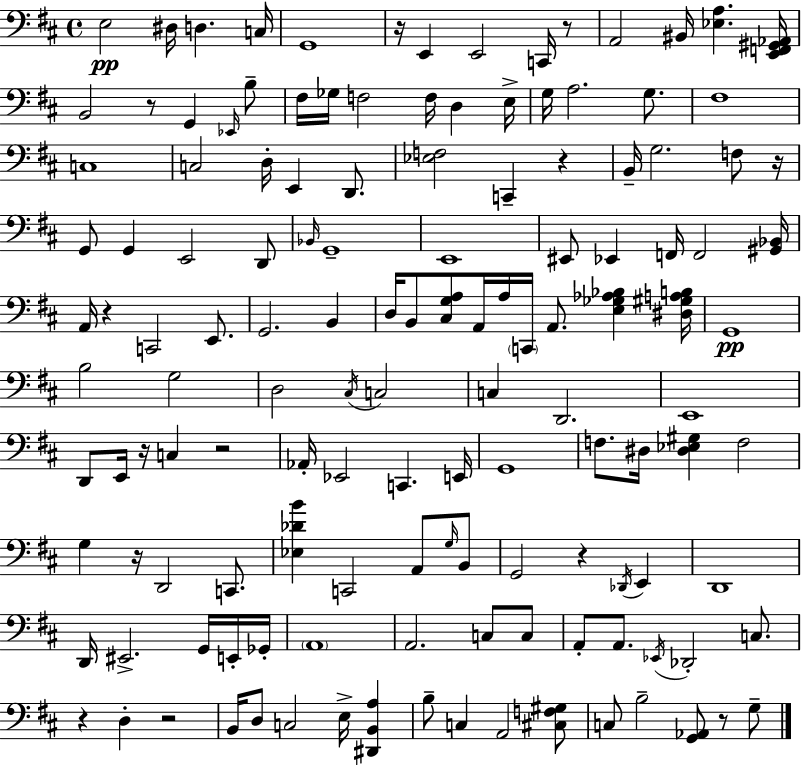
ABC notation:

X:1
T:
M:C
L:1/8
K:D clef=bass
!pp!E,4 ^D,/2 =D,3 =C,/2 | G,,8 | z/2 E,,2 E,,4 =C,,/2 z | A,,4 ^B,,/2 [_E,A,]3 [=E,,=F,,^G,,_A,,]/2 |
B,,4 z G,,2 {_E,,/2} !tenuto!B, | F,/2 _G,/2 =F,4 =F,/2 D,2 !accent!E,/2 | G,/2 A,6 G,3/2 | F,8 |
=C,8 | =C,4 .D,/2 E,,2 D,,3/2 | [_E,=F,]4 !tenuto!=C,,2 z2 | !tenuto!B,,/2 G,6 =F, z/2 |
G,, G,,2 E,,4 D,, | {_B,,/2} !tenuto!G,,8 | E,,8 | ^E,, _E,,2 =F,,/2 =F,,4 [^G,,_B,,]/2 |
A,,/2 z2 =C,,4 E,,3/2 | G,,6 B,,2 | D,/2 B,, [C,G,A,] A,,/2 A,/2 =C,,/2 A,,3/2 [E,_G,_A,_B,]2 [^D,^G,=A,=B,]/2 | !pp!G,,8 |
B,4 G,4 | D,4 {/C,/2} =C,4 | =C,2 D,,6 | E,,8 |
D,, E,,/2 z/2 =C,2 z4 | ._A,,/2 _E,,4 =C,,3 =E,,/2 | G,,8 | =F,3/2 ^D,/2 [^D,_E,^G,]2 =F,4 |
G,2 z/2 D,,4 =C,,3/2 | [_E,_DB]2 =C,,4 A,, {G,/2} B,, | G,,4 z2 {/_D,,/2} E,,2 | D,,8 |
D,,/2 !accent!^E,,6 G,,/2 .=E,,/2 ._G,,/2 | A,,8 | A,,6 =C, =C, | .A,, A,,3/2 {/_E,,/2} ._D,,4 =C,3/2 |
z2 .D,2 z4 | B,,/2 D, =C,4 !accent!E,/2 [^D,,B,,A,]2 | !tenuto!B, =C,2 A,,4 [^C,=F,^G,] | =C, !tenuto!B,4 [G,,_A,,] z !tenuto!G, |]